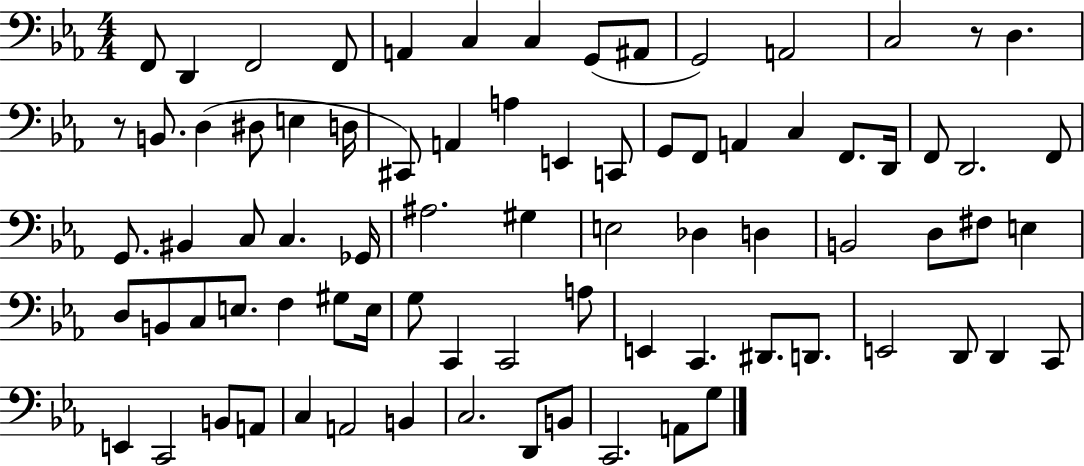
F2/e D2/q F2/h F2/e A2/q C3/q C3/q G2/e A#2/e G2/h A2/h C3/h R/e D3/q. R/e B2/e. D3/q D#3/e E3/q D3/s C#2/e A2/q A3/q E2/q C2/e G2/e F2/e A2/q C3/q F2/e. D2/s F2/e D2/h. F2/e G2/e. B#2/q C3/e C3/q. Gb2/s A#3/h. G#3/q E3/h Db3/q D3/q B2/h D3/e F#3/e E3/q D3/e B2/e C3/e E3/e. F3/q G#3/e E3/s G3/e C2/q C2/h A3/e E2/q C2/q. D#2/e. D2/e. E2/h D2/e D2/q C2/e E2/q C2/h B2/e A2/e C3/q A2/h B2/q C3/h. D2/e B2/e C2/h. A2/e G3/e